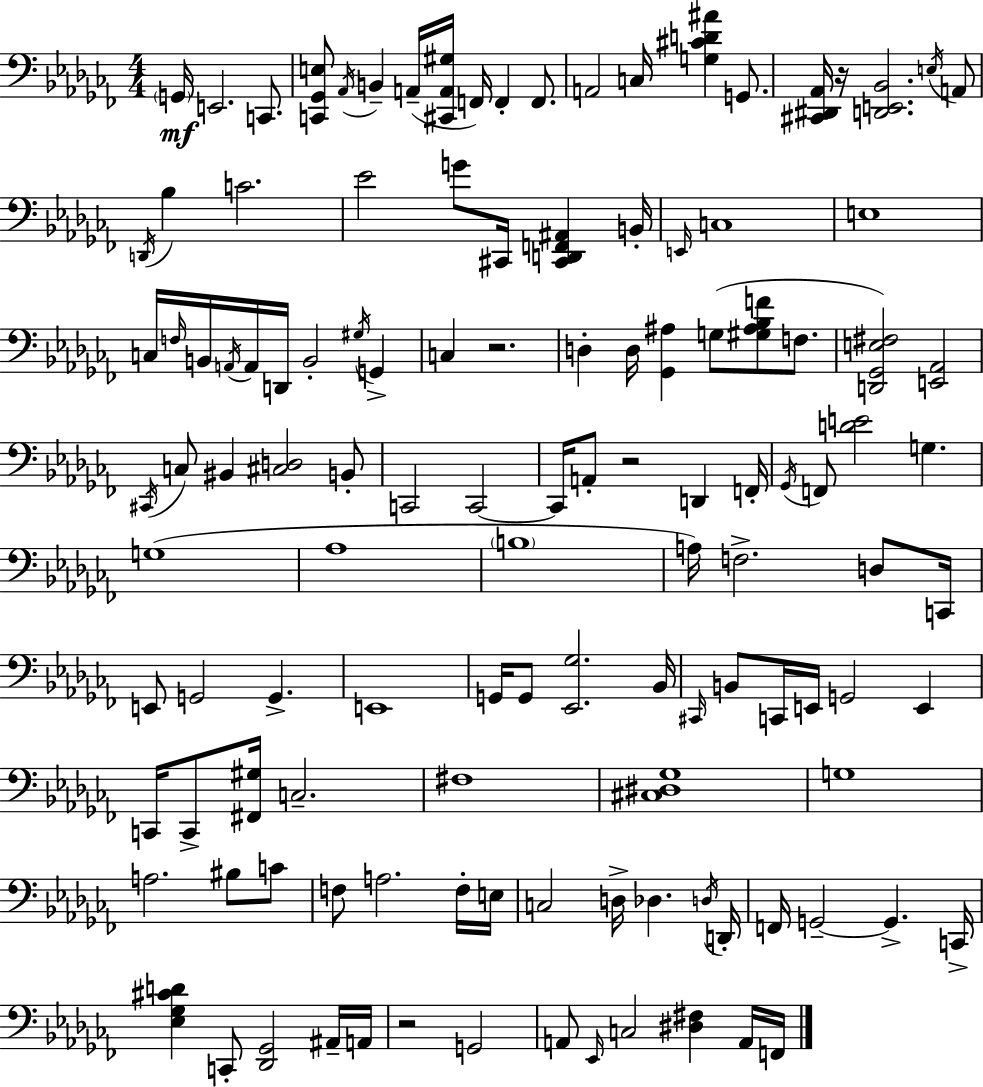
G2/s E2/h. C2/e. [C2,Gb2,E3]/e {Ab2/s} B2/q A2/s [C#2,A2,G#3]/s F2/s F2/q F2/e. A2/h C3/s [G3,C#4,D4,A#4]/q G2/e. [C#2,D#2,Ab2]/s R/s [D2,E2,Bb2]/h. {E3/s} A2/e {D2/s} Bb3/q C4/h. Eb4/h G4/e C#2/s [C#2,D2,F2,A#2]/q B2/s {E2/s} C3/w E3/w C3/s {F3/s} B2/s {A2/s} A2/s D2/s B2/h {G#3/s} G2/q C3/q R/h. D3/q D3/s [Gb2,A#3]/q G3/e [G#3,A#3,Bb3,F4]/e F3/e. [D2,Gb2,E3,F#3]/h [E2,Ab2]/h {C#2/s} C3/e B#2/q [C#3,D3]/h B2/e C2/h C2/h C2/s A2/e R/h D2/q F2/s {Gb2/s} F2/e [D4,E4]/h G3/q. G3/w Ab3/w B3/w A3/s F3/h. D3/e C2/s E2/e G2/h G2/q. E2/w G2/s G2/e [Eb2,Gb3]/h. Bb2/s {C#2/s} B2/e C2/s E2/s G2/h E2/q C2/s C2/e [F#2,G#3]/s C3/h. F#3/w [C#3,D#3,Gb3]/w G3/w A3/h. B#3/e C4/e F3/e A3/h. F3/s E3/s C3/h D3/s Db3/q. {D3/s} D2/s F2/s G2/h G2/q. C2/s [Eb3,Gb3,C#4,D4]/q C2/e [Db2,Gb2]/h A#2/s A2/s R/h G2/h A2/e {Eb2/s} C3/h [D#3,F#3]/q A2/s F2/s